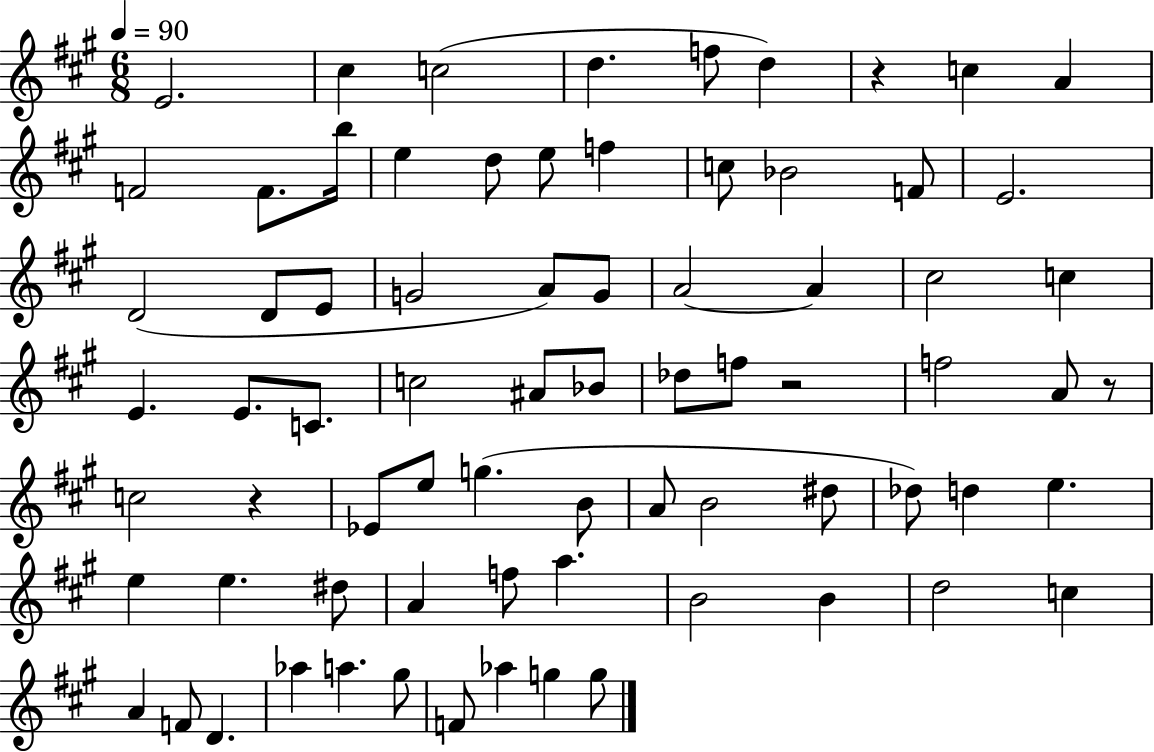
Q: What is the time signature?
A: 6/8